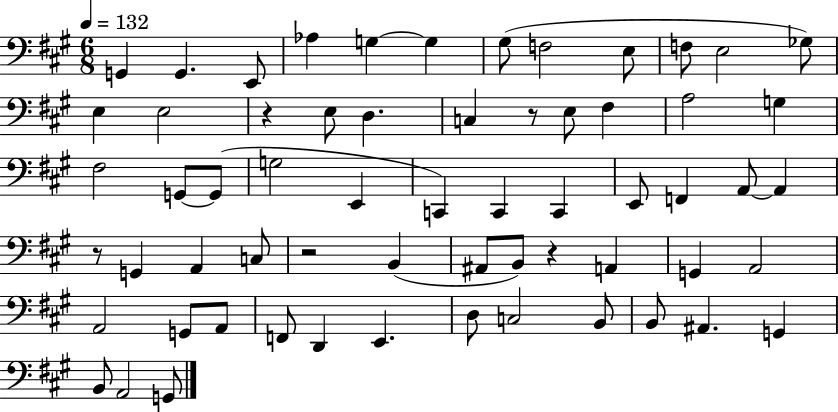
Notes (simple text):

G2/q G2/q. E2/e Ab3/q G3/q G3/q G#3/e F3/h E3/e F3/e E3/h Gb3/e E3/q E3/h R/q E3/e D3/q. C3/q R/e E3/e F#3/q A3/h G3/q F#3/h G2/e G2/e G3/h E2/q C2/q C2/q C2/q E2/e F2/q A2/e A2/q R/e G2/q A2/q C3/e R/h B2/q A#2/e B2/e R/q A2/q G2/q A2/h A2/h G2/e A2/e F2/e D2/q E2/q. D3/e C3/h B2/e B2/e A#2/q. G2/q B2/e A2/h G2/e